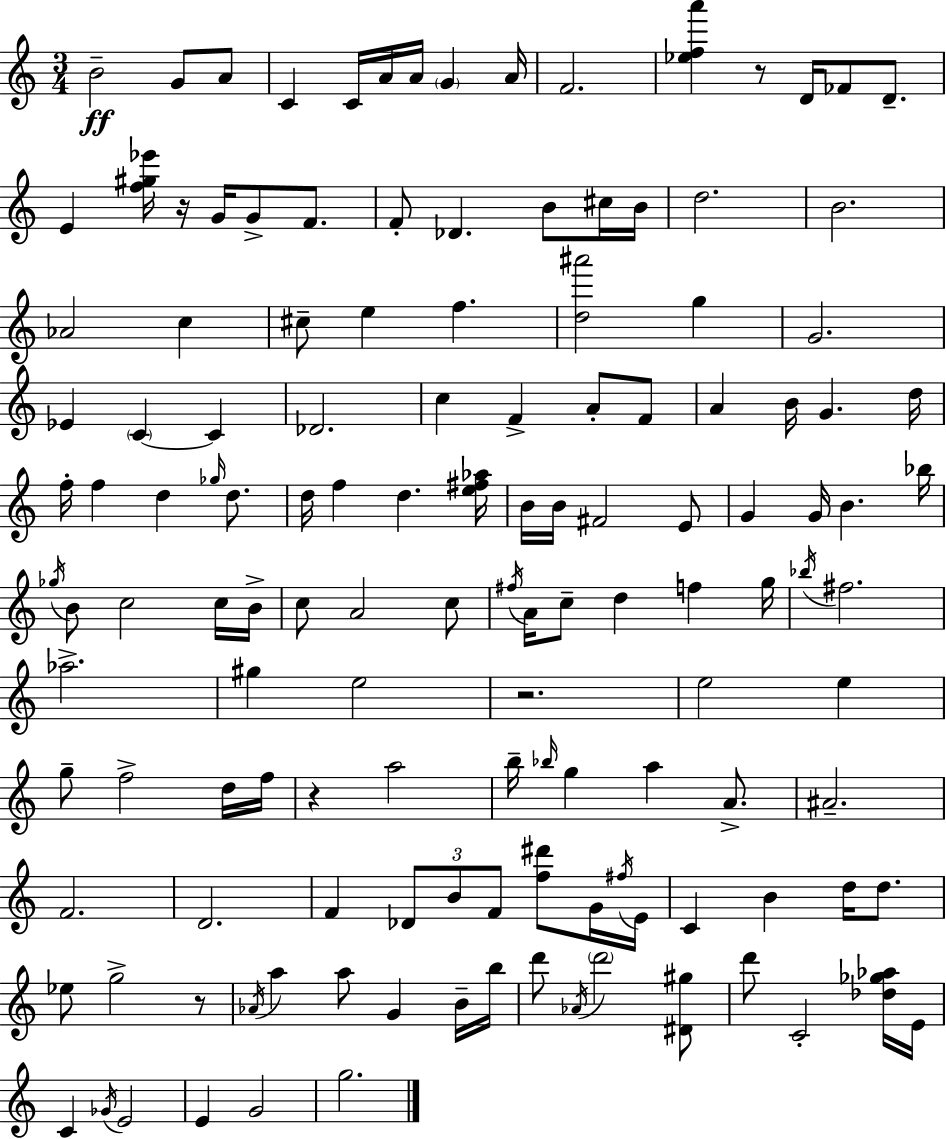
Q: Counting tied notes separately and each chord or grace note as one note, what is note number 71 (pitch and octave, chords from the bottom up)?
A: C5